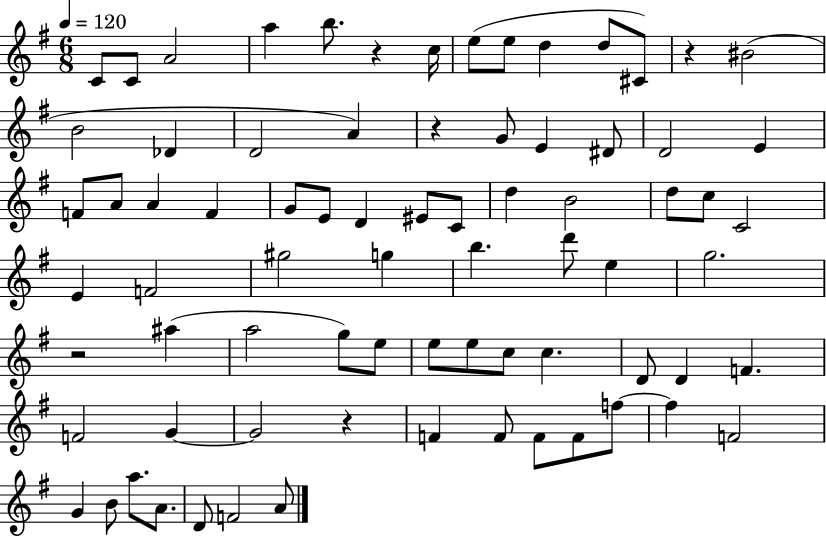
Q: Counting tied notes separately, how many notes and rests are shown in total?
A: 76